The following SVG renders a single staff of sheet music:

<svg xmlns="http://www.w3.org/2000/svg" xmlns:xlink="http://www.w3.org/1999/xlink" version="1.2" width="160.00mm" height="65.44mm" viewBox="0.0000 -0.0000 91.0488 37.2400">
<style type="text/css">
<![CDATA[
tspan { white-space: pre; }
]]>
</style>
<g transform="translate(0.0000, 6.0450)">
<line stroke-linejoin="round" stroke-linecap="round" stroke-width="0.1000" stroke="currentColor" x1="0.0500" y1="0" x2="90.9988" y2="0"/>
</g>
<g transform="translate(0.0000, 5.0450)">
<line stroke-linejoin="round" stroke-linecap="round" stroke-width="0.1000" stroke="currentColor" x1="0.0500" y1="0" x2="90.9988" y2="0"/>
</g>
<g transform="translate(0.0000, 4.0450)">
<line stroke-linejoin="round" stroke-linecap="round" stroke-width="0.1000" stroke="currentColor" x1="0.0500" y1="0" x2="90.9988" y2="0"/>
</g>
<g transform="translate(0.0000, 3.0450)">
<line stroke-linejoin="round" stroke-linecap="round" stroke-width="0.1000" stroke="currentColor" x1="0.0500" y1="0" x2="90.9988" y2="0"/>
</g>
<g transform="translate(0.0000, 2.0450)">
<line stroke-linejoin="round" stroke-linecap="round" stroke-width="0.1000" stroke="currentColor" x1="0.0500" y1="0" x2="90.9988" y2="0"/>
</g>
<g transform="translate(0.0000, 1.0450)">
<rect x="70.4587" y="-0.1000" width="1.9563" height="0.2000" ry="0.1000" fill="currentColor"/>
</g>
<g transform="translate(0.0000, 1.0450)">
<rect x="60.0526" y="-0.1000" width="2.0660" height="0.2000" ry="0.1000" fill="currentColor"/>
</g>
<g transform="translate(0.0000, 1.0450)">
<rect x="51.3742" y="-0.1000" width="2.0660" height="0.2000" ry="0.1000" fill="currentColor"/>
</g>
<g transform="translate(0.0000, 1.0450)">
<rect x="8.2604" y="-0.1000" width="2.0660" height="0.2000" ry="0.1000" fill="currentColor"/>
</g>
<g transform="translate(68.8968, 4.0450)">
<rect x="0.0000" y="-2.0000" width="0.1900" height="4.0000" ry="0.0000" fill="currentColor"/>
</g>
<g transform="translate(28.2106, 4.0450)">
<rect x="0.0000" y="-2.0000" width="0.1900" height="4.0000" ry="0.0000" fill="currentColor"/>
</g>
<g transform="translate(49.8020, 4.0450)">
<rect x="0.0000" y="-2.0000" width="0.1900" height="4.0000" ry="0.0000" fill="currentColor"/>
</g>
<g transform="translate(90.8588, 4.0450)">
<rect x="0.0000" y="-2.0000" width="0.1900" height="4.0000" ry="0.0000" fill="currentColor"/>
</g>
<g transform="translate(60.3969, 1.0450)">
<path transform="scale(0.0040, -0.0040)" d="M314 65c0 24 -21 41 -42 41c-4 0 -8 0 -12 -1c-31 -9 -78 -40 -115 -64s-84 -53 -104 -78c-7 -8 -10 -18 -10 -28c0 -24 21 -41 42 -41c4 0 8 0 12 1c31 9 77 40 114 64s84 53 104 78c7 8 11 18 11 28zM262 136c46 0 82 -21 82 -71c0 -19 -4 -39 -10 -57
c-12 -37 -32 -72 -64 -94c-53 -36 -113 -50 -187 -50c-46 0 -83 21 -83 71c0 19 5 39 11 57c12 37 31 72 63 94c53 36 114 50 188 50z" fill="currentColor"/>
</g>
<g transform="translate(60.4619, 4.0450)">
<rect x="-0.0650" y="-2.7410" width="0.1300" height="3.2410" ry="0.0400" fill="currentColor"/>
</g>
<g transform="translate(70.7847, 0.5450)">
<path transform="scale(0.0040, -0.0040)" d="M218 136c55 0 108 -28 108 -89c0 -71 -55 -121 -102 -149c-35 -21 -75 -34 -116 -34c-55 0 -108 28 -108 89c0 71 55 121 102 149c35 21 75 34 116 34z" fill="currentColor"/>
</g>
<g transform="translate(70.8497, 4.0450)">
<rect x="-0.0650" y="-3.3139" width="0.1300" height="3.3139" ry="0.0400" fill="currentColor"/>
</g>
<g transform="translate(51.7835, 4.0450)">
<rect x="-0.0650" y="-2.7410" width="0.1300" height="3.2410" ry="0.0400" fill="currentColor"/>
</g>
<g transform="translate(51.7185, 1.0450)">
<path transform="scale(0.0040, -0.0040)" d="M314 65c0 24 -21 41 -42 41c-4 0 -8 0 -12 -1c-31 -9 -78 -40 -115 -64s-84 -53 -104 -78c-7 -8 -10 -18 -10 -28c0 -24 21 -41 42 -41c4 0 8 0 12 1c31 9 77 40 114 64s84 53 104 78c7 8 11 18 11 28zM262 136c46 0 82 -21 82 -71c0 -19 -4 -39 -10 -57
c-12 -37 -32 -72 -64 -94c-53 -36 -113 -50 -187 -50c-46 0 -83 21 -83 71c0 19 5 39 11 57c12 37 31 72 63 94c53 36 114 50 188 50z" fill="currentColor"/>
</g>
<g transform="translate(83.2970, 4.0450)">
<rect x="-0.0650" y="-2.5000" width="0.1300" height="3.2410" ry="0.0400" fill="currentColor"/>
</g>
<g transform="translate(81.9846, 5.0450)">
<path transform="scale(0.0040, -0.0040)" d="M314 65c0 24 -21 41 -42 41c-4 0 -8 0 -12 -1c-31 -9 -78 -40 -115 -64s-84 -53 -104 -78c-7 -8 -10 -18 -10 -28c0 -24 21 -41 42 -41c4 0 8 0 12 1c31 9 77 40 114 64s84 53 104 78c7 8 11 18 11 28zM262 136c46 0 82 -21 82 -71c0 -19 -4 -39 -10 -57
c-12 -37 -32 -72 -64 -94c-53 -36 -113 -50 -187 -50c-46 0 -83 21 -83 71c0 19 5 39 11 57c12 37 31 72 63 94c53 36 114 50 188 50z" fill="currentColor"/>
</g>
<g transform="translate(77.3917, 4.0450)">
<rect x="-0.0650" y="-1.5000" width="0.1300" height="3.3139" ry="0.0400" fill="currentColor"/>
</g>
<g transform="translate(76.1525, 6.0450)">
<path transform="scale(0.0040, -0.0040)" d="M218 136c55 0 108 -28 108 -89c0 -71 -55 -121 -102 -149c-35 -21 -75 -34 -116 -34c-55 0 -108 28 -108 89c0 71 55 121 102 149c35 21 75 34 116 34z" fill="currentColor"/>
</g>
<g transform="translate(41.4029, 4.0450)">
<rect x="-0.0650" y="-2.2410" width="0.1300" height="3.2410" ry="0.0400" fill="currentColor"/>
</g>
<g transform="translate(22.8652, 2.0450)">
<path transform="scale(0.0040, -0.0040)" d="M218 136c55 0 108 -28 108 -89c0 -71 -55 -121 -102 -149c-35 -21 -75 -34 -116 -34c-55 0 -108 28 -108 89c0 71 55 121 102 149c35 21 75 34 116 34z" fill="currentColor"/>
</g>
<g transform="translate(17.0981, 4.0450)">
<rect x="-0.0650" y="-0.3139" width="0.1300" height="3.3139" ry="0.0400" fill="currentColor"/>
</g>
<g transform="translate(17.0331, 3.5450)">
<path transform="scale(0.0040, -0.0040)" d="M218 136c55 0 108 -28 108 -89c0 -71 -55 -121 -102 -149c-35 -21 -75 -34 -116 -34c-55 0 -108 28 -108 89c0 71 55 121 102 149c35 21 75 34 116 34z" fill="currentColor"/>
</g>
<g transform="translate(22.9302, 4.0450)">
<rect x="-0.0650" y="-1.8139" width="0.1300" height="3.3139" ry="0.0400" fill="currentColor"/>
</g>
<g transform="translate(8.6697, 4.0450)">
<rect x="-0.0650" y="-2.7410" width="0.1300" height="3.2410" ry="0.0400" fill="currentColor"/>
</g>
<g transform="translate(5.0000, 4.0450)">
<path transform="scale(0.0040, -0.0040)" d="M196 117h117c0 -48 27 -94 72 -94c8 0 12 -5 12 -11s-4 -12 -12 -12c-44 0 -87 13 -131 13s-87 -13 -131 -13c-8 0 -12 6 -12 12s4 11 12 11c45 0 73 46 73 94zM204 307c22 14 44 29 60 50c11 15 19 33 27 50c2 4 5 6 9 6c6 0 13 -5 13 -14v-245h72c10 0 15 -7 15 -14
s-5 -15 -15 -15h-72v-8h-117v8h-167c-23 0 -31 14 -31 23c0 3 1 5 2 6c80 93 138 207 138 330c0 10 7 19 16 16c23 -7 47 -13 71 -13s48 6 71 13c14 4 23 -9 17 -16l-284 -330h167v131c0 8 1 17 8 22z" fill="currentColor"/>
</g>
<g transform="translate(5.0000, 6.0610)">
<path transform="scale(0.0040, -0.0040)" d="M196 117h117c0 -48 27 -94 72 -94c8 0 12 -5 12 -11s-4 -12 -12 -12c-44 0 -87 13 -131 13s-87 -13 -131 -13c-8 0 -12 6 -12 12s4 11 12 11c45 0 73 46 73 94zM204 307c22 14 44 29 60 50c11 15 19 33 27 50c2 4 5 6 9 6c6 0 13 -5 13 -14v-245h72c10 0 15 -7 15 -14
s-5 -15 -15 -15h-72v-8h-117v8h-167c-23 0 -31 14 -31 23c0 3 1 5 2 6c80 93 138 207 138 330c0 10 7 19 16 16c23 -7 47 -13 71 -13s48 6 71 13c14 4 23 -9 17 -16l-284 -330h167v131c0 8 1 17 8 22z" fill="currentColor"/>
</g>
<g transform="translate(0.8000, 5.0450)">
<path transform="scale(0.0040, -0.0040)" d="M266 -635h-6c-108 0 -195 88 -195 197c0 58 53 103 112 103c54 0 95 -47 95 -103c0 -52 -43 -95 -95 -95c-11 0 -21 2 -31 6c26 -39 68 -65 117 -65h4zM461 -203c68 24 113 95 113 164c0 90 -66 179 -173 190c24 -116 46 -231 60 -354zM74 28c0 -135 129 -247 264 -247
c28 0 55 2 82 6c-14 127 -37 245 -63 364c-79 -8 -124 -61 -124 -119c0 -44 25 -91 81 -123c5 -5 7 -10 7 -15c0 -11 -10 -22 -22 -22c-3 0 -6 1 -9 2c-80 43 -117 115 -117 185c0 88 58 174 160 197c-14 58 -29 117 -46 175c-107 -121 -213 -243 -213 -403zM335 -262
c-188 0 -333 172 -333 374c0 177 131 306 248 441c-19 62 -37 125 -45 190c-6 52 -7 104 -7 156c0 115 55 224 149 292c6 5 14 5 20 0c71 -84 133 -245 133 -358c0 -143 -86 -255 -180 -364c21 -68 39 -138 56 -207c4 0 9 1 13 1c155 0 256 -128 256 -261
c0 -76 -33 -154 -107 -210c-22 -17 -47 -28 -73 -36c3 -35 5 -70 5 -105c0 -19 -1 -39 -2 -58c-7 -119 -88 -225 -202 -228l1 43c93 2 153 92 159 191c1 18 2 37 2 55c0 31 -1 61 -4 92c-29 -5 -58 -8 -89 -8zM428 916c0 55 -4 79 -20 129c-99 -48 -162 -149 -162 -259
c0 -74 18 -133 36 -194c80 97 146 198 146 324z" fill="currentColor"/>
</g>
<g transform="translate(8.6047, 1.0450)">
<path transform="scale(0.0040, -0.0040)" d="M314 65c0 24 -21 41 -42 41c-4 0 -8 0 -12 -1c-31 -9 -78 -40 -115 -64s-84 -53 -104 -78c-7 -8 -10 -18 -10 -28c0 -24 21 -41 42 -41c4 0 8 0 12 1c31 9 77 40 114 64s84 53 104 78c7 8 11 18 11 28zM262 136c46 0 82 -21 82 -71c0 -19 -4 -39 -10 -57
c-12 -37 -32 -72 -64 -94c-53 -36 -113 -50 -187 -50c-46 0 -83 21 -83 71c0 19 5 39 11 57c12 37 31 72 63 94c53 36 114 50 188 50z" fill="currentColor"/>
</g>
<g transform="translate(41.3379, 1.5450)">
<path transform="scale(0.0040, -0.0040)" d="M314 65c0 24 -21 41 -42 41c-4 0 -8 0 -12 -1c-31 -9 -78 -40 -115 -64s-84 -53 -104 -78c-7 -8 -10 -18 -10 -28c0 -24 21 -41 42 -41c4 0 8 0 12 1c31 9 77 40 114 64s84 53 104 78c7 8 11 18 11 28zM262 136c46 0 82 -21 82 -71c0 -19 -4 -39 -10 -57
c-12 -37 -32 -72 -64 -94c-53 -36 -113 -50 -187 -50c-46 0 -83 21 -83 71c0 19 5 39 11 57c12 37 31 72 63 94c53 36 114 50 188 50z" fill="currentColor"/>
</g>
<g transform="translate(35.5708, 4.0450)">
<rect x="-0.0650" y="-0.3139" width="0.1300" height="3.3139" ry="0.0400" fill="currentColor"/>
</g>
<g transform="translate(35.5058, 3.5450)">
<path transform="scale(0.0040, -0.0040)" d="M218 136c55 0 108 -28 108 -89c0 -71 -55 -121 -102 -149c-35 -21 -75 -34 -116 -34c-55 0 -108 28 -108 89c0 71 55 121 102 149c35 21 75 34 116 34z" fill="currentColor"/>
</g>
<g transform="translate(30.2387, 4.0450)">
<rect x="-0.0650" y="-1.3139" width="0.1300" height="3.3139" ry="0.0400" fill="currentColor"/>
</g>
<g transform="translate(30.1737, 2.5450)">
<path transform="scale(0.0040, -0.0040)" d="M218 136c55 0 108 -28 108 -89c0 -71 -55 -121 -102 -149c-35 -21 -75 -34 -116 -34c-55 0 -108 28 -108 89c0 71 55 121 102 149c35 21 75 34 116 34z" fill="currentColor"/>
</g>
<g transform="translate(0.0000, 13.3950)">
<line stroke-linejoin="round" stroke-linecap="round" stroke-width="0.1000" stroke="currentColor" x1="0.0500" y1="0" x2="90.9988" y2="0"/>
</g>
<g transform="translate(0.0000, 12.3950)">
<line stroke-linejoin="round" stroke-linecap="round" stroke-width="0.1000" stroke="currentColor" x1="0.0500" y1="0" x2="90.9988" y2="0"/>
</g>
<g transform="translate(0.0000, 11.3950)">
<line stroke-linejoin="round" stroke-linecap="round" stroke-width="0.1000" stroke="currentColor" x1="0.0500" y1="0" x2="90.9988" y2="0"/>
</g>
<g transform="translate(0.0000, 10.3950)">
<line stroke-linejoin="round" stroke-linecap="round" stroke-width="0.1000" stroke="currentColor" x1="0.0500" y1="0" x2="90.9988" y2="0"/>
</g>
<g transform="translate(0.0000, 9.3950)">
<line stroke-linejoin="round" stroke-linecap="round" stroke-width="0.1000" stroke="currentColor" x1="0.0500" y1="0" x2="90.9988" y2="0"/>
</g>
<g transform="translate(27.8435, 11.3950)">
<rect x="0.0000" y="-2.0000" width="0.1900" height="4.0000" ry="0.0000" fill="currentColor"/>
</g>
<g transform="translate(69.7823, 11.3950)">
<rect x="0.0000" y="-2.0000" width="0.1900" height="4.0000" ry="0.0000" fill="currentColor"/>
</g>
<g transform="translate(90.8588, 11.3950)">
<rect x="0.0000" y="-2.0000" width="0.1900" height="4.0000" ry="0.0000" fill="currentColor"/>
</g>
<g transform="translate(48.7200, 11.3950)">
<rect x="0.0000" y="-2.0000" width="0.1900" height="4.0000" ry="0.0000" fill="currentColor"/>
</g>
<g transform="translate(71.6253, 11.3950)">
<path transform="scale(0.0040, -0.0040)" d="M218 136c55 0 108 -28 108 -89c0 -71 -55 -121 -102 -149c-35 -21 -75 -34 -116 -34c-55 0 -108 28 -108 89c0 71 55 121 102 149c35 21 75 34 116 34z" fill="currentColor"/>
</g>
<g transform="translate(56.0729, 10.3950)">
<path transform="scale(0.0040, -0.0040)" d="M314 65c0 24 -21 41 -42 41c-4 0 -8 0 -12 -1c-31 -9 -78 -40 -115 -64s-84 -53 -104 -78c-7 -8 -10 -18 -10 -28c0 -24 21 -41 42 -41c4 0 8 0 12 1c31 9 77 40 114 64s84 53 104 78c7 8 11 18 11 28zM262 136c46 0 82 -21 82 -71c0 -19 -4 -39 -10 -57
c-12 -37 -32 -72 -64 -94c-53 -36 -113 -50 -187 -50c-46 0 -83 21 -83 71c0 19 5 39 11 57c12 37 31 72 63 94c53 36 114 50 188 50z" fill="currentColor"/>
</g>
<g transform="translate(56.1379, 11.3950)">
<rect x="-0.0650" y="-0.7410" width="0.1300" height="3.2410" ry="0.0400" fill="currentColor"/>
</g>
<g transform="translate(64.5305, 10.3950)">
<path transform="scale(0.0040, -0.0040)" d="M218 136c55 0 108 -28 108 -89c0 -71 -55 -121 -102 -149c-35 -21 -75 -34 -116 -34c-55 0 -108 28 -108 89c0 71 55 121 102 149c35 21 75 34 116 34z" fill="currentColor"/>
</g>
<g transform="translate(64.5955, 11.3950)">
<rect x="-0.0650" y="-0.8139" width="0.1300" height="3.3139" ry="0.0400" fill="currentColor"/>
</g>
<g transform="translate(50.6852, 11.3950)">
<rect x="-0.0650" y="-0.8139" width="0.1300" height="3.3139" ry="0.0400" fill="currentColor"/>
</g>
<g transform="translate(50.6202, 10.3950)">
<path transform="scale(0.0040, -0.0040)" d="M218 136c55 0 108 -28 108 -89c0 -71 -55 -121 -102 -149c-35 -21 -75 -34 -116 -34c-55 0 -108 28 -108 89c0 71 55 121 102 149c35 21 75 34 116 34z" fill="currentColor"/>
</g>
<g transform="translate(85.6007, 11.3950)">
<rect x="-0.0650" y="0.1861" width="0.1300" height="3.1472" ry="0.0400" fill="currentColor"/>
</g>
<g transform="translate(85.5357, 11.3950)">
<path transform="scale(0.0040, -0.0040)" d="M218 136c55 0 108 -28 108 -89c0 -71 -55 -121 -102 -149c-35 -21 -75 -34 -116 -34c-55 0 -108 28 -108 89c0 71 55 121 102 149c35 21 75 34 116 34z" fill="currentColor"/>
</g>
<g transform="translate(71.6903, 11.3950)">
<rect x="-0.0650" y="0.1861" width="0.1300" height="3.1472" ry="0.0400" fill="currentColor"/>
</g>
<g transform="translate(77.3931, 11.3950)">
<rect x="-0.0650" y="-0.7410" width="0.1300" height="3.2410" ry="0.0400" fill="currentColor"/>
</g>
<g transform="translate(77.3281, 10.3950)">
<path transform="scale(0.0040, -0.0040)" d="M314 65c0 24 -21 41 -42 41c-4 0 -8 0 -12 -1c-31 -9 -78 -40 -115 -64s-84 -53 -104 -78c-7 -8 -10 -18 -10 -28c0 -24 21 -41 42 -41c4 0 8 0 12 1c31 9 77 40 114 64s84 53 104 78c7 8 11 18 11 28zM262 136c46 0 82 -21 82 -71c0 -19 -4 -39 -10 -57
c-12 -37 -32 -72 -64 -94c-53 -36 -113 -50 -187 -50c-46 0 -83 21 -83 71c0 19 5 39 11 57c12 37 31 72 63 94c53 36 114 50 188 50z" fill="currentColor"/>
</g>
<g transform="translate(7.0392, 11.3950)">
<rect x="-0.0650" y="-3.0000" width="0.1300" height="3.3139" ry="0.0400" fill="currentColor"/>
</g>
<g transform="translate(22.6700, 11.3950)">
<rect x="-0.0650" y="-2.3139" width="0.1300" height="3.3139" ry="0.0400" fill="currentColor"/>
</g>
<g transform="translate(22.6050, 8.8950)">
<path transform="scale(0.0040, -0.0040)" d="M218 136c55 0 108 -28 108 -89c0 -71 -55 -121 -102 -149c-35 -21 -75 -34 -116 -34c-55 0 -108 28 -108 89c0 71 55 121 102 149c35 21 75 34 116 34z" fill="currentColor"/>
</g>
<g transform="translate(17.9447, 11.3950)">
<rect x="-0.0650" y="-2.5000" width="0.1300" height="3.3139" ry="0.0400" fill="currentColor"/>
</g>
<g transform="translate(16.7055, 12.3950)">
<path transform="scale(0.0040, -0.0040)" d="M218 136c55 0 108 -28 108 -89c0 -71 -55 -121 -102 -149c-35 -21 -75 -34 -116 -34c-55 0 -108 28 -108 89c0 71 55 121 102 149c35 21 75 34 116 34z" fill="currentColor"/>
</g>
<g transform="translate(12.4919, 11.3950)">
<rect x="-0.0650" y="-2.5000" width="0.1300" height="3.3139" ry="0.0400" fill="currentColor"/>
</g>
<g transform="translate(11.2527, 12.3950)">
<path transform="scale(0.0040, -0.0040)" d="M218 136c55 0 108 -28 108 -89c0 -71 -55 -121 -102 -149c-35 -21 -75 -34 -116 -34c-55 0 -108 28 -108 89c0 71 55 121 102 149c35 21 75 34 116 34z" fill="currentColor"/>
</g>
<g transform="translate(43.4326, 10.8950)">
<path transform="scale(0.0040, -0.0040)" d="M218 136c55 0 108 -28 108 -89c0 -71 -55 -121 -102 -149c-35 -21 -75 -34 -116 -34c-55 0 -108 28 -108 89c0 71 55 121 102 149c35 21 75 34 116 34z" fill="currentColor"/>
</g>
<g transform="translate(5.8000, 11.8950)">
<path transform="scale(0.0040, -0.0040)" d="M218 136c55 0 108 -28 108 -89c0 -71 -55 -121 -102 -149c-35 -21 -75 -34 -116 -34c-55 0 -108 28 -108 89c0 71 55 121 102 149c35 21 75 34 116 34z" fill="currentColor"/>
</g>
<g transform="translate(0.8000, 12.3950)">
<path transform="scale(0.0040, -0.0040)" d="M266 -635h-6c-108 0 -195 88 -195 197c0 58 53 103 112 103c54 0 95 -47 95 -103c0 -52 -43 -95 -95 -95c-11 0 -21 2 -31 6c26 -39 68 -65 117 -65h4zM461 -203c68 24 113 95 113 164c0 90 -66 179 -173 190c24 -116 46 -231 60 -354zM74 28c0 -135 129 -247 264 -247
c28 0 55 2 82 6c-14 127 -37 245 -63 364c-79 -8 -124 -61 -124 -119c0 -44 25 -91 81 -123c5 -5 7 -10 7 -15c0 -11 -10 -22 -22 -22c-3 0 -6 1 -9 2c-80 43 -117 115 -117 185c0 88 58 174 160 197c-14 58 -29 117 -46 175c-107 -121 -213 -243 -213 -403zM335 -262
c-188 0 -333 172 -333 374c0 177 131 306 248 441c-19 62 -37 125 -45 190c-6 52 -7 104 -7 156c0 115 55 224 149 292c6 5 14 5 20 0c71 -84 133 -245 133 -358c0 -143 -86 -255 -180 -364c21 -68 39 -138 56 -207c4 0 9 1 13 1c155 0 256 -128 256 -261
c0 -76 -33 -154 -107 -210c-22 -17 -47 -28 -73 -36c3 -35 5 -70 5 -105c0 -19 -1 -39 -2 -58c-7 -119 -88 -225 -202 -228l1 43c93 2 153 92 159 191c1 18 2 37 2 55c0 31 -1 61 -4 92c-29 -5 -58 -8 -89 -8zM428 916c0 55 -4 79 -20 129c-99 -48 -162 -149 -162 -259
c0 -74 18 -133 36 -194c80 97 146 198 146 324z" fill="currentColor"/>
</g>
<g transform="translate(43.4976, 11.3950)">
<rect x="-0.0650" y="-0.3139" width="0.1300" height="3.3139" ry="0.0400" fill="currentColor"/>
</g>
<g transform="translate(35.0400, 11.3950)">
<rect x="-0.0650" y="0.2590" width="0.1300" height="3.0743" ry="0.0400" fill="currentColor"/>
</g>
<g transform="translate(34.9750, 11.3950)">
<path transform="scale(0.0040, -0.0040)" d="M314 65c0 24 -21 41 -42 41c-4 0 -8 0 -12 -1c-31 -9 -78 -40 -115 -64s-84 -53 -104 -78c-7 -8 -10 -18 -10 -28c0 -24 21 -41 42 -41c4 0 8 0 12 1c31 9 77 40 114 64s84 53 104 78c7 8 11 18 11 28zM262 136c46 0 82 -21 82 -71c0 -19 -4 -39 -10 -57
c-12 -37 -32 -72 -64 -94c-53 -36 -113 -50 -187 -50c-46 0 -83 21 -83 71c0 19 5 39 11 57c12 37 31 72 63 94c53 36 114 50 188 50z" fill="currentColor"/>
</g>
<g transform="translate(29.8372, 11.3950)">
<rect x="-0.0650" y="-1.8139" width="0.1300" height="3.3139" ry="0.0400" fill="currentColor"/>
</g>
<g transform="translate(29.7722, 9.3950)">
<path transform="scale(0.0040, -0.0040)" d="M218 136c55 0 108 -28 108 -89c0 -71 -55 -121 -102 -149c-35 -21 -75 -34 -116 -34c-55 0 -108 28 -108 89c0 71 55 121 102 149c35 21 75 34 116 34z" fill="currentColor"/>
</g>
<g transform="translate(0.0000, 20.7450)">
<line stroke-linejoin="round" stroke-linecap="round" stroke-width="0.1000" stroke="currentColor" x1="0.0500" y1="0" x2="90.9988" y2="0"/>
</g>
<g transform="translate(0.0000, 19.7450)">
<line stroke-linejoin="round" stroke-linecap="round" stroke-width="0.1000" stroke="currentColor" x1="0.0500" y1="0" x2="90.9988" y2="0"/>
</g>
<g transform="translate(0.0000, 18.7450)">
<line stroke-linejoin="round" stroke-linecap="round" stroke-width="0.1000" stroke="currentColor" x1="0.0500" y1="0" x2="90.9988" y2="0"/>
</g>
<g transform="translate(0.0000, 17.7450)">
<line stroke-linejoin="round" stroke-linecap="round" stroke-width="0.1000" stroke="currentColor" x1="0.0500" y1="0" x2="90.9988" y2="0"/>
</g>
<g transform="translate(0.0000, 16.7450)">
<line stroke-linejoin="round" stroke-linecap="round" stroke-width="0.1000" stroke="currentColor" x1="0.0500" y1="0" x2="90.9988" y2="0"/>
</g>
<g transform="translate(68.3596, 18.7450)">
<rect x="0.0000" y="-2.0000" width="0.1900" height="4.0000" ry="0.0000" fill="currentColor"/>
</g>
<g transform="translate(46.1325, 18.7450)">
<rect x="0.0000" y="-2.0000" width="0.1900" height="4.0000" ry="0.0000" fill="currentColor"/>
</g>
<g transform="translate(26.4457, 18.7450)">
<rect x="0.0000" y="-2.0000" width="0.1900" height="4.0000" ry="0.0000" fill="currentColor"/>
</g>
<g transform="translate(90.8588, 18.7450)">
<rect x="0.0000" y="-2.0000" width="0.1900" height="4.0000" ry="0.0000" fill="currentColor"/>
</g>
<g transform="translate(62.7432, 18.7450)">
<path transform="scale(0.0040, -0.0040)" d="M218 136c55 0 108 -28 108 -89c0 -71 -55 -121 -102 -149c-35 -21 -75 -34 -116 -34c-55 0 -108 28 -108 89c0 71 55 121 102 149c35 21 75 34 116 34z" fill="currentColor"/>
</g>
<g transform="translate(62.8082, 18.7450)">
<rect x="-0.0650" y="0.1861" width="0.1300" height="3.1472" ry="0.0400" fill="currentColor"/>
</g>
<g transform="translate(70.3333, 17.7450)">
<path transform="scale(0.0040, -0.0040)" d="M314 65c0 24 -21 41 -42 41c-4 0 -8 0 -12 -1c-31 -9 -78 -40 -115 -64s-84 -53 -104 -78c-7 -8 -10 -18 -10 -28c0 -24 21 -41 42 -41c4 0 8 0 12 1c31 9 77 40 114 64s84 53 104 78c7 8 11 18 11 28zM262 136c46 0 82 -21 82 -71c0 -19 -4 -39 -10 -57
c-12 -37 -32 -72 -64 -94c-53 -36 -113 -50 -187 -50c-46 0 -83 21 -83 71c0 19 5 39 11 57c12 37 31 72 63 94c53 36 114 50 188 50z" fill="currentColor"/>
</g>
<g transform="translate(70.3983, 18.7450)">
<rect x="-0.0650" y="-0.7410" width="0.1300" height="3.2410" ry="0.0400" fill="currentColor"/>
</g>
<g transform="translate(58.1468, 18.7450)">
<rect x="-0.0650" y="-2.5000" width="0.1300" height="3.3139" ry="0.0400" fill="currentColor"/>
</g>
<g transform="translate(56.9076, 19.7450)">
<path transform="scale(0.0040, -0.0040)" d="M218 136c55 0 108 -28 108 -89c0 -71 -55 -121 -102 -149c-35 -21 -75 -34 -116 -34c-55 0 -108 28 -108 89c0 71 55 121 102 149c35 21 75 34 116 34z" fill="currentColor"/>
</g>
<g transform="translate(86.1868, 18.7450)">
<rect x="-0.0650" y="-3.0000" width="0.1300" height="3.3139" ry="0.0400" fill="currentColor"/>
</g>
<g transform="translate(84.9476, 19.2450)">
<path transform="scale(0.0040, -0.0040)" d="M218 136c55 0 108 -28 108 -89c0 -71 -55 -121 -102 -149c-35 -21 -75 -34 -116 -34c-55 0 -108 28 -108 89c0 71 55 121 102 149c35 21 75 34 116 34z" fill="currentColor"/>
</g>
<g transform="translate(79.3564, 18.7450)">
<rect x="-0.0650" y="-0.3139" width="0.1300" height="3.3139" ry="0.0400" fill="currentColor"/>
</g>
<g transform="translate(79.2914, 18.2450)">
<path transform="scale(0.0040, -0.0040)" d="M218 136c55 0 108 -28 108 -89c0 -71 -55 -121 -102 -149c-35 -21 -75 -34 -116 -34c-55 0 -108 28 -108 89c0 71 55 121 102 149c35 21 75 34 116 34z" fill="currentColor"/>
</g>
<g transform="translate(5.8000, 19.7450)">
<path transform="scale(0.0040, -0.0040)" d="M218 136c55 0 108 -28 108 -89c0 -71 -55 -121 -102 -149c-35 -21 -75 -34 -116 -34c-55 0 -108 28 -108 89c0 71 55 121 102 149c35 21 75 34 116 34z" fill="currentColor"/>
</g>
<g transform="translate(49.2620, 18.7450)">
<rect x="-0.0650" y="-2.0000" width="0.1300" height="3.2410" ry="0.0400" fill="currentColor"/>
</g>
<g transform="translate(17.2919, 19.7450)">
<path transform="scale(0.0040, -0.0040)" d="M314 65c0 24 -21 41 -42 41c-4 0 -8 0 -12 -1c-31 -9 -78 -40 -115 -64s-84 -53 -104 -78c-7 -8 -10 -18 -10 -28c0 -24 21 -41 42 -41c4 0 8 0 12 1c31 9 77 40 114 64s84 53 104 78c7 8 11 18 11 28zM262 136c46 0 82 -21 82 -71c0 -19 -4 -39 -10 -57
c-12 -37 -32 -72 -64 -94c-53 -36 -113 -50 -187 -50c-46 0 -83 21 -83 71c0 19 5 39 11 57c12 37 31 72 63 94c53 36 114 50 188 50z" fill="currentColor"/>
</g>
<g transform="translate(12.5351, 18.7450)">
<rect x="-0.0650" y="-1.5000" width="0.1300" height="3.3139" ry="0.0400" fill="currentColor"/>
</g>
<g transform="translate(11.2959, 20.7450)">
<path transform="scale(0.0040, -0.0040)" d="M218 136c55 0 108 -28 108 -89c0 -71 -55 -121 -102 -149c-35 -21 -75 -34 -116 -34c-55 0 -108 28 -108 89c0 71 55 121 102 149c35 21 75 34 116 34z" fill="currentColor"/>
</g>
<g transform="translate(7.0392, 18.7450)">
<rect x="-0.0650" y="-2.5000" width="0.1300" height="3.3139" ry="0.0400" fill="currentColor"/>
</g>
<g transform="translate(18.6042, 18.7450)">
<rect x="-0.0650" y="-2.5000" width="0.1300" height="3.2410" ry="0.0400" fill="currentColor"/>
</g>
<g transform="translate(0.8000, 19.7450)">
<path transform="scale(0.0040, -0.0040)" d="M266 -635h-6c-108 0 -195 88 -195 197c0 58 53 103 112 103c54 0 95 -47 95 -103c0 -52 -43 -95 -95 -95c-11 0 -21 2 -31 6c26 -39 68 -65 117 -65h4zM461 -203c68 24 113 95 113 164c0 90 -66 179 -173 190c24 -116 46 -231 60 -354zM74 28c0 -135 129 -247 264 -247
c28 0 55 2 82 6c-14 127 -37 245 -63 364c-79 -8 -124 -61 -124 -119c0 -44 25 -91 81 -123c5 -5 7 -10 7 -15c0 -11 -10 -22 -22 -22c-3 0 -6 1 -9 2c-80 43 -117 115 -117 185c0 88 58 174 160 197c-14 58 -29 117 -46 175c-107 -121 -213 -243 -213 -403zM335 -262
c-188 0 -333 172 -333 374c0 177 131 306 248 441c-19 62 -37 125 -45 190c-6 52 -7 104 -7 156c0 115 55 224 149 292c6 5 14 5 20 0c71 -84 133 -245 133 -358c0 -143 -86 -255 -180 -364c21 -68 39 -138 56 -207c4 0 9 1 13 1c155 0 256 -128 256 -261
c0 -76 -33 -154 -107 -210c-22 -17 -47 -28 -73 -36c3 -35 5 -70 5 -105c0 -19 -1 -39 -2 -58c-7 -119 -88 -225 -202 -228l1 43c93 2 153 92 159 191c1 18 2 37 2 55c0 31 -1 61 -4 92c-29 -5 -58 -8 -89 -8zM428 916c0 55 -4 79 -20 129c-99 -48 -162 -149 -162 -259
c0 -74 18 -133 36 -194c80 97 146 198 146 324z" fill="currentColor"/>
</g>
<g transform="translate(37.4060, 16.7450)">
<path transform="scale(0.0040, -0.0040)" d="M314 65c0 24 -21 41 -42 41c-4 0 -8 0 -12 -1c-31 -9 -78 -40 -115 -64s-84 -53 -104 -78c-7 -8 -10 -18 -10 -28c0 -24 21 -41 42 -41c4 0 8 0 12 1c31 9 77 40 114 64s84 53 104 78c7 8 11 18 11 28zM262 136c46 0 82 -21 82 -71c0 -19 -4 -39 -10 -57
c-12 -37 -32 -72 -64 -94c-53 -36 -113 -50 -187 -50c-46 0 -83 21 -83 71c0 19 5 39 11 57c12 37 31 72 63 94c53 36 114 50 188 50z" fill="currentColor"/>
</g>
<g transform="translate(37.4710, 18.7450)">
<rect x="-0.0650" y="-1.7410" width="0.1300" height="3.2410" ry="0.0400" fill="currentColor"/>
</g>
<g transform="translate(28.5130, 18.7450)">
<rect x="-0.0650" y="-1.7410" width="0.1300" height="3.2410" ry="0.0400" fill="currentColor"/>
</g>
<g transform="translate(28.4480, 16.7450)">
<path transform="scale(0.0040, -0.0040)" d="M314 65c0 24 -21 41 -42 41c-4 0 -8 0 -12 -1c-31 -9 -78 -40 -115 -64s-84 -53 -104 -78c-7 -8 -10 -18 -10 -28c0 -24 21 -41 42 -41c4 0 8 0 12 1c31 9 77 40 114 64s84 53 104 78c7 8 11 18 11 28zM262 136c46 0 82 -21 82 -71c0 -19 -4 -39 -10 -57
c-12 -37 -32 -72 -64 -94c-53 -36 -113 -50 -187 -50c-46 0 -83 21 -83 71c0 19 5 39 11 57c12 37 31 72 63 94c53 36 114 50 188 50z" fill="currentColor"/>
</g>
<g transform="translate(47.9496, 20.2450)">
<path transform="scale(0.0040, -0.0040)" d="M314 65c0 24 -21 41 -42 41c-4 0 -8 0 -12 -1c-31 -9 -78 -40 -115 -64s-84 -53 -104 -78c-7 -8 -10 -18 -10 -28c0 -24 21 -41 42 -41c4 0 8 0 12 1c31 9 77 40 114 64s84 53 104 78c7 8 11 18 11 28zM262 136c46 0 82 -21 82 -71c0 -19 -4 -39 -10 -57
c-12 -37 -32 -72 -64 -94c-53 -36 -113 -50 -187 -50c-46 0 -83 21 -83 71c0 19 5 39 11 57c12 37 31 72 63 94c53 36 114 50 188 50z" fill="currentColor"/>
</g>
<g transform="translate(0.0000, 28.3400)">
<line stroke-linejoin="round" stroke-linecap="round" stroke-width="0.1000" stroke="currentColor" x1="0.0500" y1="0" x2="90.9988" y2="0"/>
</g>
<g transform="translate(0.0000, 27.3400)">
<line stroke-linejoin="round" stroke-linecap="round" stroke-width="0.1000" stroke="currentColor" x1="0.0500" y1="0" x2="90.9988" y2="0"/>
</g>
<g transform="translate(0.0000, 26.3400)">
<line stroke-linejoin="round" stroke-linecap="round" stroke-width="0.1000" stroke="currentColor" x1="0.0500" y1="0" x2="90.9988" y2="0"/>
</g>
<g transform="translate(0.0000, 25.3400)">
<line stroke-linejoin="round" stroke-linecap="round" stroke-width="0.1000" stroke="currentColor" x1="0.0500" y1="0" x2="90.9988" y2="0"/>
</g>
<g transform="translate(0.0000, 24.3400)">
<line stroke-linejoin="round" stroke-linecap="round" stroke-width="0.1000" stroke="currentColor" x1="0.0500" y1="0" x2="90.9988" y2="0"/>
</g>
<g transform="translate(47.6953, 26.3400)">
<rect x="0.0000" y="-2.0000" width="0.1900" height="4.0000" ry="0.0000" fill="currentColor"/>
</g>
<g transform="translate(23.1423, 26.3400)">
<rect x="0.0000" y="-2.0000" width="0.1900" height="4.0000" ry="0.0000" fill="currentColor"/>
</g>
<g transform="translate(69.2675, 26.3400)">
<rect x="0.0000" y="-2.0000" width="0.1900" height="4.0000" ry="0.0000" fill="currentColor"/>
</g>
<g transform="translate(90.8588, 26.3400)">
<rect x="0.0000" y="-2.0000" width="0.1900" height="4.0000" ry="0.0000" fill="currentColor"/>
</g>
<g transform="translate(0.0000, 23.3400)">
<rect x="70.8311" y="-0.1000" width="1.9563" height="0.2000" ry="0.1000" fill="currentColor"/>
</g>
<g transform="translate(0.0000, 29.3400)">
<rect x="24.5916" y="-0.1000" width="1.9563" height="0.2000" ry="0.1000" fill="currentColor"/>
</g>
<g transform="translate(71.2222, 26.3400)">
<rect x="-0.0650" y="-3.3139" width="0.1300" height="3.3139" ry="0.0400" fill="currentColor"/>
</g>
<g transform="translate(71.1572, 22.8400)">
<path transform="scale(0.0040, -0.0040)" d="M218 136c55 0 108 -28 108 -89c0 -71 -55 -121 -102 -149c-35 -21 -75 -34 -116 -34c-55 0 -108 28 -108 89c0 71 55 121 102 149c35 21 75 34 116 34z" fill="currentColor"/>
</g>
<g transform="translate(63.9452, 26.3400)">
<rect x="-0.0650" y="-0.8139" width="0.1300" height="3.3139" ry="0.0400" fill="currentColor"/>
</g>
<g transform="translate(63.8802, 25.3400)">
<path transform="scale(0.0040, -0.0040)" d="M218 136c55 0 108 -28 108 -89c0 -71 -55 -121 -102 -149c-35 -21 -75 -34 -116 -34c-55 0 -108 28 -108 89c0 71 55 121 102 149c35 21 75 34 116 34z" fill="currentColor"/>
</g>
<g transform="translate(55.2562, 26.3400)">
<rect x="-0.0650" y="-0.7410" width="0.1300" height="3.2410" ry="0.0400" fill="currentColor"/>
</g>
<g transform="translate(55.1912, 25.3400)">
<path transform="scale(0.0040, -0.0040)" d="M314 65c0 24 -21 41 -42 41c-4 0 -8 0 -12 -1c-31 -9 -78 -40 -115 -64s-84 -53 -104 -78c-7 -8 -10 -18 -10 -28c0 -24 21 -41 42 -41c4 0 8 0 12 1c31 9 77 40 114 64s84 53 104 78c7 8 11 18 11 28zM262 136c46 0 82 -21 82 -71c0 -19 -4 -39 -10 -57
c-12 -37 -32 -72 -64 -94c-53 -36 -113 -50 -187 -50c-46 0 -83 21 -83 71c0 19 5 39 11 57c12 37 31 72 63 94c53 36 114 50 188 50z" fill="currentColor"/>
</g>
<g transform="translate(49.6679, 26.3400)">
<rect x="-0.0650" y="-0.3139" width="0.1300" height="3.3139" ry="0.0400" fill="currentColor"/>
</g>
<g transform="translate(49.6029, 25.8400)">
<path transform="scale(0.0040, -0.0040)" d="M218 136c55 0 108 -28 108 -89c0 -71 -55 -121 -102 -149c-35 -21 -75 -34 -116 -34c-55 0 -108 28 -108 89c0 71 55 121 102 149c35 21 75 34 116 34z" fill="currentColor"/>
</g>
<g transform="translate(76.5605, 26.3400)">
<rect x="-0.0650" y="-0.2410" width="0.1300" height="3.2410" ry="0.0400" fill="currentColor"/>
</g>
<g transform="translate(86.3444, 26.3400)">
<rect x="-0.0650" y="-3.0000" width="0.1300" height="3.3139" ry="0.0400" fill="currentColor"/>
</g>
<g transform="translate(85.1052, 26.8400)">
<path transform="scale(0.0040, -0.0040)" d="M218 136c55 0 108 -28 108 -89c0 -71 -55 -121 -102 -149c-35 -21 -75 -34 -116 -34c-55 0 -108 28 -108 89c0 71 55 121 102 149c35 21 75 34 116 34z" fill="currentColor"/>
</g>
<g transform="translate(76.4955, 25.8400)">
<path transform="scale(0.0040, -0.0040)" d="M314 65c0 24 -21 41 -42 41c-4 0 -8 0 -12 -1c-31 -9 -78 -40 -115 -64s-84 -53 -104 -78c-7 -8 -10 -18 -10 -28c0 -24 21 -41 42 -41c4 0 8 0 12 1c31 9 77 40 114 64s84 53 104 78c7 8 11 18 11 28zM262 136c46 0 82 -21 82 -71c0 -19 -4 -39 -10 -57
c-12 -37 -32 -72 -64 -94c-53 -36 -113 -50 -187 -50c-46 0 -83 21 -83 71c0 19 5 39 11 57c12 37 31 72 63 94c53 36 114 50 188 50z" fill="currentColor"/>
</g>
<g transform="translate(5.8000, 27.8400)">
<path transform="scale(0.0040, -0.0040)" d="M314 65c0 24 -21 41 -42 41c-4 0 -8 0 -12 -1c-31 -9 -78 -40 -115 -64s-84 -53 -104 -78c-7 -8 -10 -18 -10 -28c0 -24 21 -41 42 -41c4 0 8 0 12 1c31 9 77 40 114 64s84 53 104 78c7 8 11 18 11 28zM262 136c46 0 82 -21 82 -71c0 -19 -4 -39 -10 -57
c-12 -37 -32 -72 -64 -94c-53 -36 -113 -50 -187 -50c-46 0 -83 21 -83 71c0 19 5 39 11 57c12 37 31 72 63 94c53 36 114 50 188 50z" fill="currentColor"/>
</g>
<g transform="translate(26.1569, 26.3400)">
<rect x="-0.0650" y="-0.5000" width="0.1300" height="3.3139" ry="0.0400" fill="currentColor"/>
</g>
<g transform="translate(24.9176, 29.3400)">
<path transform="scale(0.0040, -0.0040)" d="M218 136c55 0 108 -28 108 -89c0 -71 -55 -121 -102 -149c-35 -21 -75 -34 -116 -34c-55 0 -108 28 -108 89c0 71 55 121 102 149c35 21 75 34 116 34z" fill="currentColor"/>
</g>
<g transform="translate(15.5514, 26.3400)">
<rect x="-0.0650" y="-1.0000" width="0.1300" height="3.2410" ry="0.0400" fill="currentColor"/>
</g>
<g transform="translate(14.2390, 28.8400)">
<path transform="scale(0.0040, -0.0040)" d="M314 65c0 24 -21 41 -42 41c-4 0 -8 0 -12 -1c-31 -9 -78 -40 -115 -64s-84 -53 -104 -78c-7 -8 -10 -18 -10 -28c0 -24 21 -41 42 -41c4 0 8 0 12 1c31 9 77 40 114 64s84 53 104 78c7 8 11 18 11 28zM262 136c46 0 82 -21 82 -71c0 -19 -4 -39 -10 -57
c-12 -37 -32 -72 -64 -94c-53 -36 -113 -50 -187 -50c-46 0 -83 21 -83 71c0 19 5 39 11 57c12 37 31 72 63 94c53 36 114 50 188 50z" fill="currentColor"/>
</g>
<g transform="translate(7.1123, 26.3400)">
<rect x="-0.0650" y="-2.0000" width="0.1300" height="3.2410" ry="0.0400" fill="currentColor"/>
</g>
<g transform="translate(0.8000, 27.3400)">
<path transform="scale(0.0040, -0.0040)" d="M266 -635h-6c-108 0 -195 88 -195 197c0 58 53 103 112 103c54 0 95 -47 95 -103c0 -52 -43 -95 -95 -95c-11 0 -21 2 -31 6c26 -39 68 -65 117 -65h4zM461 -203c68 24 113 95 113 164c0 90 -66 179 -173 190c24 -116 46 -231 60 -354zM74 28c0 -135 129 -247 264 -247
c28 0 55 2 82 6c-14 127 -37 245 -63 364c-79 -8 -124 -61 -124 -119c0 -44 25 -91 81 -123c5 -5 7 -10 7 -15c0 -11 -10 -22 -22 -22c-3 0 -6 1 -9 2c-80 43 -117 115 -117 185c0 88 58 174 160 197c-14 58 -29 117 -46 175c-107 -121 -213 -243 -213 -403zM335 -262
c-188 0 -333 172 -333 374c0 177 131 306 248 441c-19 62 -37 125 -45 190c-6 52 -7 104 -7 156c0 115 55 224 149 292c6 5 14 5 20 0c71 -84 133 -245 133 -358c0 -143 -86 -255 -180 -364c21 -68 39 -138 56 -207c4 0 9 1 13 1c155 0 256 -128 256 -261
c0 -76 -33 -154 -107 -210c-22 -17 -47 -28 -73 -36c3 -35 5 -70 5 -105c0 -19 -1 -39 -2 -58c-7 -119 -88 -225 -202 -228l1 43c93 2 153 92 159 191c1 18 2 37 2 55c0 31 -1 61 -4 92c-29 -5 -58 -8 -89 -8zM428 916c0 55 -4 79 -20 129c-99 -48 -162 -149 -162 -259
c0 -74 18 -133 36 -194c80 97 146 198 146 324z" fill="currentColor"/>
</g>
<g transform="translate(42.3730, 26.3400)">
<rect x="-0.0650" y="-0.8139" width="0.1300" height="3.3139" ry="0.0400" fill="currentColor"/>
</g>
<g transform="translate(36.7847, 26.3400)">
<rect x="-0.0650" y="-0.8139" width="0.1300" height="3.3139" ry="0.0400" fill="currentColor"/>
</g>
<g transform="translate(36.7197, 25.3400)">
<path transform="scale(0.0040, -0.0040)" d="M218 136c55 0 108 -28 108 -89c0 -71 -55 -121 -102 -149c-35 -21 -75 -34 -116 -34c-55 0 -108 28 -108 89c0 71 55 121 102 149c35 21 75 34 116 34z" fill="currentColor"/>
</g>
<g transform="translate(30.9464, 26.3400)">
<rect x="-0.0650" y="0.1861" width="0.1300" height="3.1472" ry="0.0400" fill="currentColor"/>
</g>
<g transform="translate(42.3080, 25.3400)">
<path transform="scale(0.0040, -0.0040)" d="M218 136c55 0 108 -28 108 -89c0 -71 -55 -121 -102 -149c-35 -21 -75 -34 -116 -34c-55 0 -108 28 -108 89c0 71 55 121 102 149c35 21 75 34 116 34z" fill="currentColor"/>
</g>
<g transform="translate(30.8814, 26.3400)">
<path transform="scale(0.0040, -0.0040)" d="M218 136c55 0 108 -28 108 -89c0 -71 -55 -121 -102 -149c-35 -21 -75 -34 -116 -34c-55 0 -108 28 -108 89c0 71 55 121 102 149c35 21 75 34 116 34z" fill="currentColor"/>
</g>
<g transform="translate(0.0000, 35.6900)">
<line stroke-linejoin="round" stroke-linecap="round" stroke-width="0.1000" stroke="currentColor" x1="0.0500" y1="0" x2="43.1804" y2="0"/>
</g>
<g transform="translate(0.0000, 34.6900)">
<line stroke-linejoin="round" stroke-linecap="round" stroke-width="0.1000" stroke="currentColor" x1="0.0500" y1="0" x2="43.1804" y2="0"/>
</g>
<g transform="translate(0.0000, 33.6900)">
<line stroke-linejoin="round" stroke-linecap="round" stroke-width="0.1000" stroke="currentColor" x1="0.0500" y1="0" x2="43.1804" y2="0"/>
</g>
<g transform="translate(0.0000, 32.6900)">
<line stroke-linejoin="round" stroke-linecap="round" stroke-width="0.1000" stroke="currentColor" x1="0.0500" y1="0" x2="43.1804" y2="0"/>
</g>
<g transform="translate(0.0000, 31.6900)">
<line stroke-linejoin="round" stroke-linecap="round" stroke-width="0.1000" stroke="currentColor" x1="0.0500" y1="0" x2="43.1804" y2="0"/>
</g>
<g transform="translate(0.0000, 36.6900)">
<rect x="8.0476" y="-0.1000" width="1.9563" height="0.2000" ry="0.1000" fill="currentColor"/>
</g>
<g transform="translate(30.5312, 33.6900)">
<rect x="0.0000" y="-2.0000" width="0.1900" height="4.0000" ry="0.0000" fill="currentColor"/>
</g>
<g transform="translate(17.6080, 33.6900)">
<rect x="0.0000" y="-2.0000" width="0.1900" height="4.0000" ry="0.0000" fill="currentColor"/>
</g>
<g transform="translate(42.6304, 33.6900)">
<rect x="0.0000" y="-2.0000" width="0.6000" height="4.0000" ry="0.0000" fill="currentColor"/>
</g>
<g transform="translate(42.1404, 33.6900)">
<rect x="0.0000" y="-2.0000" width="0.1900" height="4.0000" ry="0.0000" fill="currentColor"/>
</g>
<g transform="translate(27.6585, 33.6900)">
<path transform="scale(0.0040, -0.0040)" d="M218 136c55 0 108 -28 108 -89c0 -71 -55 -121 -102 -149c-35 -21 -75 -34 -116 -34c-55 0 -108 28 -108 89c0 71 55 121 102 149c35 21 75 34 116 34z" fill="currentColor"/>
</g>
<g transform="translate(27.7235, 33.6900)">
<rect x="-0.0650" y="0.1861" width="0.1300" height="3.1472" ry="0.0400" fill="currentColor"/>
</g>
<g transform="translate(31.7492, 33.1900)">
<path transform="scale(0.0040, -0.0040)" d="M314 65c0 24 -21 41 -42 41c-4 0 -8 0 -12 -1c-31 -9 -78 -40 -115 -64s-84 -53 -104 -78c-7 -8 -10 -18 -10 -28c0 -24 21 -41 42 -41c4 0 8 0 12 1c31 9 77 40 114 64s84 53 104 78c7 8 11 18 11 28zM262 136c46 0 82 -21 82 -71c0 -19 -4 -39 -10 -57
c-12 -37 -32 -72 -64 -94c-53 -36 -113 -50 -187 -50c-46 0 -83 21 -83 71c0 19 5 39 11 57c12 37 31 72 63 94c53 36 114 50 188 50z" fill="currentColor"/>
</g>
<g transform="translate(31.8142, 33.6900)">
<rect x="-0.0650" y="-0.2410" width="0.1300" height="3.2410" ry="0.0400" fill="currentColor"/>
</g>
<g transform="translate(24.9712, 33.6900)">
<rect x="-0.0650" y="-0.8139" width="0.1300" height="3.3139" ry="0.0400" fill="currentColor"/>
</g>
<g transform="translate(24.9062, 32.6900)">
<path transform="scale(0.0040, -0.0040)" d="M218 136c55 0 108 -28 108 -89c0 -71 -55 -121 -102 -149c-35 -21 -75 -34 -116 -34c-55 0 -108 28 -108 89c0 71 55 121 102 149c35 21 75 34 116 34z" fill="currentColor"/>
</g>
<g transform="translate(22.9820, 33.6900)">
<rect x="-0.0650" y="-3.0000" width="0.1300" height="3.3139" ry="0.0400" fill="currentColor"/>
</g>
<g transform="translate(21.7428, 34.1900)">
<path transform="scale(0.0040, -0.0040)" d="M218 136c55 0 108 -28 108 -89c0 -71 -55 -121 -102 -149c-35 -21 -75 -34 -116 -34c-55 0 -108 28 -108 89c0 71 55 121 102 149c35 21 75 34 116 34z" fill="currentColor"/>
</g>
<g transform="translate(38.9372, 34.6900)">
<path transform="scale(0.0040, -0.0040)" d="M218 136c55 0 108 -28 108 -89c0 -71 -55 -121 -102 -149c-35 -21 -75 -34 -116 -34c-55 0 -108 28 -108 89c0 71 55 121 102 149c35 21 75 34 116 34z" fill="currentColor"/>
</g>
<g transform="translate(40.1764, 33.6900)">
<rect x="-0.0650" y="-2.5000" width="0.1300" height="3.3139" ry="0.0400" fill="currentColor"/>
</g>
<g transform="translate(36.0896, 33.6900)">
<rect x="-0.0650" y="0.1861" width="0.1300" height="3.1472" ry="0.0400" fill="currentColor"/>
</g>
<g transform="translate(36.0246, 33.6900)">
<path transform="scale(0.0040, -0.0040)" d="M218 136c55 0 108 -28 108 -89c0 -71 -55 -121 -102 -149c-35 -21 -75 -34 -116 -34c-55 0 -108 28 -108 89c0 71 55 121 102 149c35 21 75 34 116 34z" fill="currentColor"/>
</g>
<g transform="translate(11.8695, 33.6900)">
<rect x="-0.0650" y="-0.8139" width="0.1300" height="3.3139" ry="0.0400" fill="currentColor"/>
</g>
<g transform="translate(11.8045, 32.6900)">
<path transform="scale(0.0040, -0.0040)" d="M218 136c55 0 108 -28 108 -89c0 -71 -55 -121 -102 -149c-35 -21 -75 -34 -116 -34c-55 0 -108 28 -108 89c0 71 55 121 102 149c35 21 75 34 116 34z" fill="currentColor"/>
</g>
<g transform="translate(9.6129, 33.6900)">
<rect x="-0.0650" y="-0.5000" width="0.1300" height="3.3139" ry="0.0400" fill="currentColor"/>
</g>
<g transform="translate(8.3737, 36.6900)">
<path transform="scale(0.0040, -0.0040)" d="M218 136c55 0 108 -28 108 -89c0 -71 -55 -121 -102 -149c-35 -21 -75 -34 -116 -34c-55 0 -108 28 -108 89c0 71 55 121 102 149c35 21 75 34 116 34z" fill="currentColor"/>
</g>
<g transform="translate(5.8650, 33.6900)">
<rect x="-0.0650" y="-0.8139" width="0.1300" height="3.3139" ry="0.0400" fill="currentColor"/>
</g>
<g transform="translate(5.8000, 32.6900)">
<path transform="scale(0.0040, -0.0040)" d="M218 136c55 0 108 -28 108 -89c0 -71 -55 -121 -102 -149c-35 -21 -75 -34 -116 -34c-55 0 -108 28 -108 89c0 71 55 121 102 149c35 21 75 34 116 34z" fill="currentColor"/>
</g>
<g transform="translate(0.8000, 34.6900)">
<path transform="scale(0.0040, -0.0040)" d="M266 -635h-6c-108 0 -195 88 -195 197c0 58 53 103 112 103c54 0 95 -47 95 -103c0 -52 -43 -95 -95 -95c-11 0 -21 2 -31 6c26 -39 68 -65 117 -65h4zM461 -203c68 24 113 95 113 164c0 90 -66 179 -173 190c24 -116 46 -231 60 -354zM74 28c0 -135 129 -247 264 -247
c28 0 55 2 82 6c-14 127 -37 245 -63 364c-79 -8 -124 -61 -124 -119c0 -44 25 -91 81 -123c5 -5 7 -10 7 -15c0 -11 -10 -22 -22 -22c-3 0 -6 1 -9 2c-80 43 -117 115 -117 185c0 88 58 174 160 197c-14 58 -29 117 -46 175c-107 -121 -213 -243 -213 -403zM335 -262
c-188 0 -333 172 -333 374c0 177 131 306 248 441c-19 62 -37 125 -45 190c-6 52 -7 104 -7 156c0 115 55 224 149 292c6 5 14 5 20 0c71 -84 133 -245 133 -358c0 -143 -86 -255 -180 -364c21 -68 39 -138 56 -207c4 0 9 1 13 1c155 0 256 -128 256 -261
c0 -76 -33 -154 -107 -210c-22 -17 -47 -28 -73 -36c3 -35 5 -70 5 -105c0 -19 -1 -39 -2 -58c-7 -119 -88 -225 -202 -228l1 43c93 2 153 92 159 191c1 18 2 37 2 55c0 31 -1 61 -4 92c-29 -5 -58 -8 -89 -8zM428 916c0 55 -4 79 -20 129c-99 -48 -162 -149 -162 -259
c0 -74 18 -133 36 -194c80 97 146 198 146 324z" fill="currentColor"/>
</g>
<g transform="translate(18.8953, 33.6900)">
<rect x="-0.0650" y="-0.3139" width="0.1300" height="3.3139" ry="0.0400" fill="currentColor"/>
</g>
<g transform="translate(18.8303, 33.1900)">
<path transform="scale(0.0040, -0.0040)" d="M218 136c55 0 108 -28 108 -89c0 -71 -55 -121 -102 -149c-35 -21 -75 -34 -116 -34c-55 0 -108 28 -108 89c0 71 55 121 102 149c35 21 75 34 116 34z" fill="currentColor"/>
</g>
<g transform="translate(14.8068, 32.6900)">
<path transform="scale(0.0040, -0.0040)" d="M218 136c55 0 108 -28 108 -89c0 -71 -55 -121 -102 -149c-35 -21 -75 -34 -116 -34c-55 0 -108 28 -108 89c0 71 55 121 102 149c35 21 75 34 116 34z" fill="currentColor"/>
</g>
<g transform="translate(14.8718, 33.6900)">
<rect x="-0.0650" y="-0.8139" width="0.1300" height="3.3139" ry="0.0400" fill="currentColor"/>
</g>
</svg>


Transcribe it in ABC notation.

X:1
T:
M:4/4
L:1/8
K:C
a4 c2 f2 | e2 c2 g4 | a4 a4 | b2 E2 G4 |
A2 G2 G2 g2 | f2 B4 c2 | d2 d4 d2 | B2 d4 B2 |
G2 E2 G4 | f4 f4 | F4 G2 B2 | d4 c2 A2 |
F4 D4 | C2 B2 d2 d2 | c2 d4 d2 | b2 c4 A2 |
d2 C2 d2 d2 | c2 A2 d2 B2 | c4 B2 G2 |]